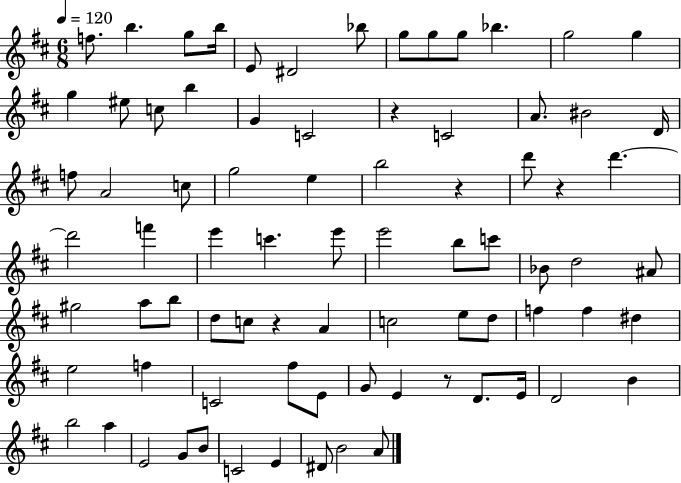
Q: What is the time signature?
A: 6/8